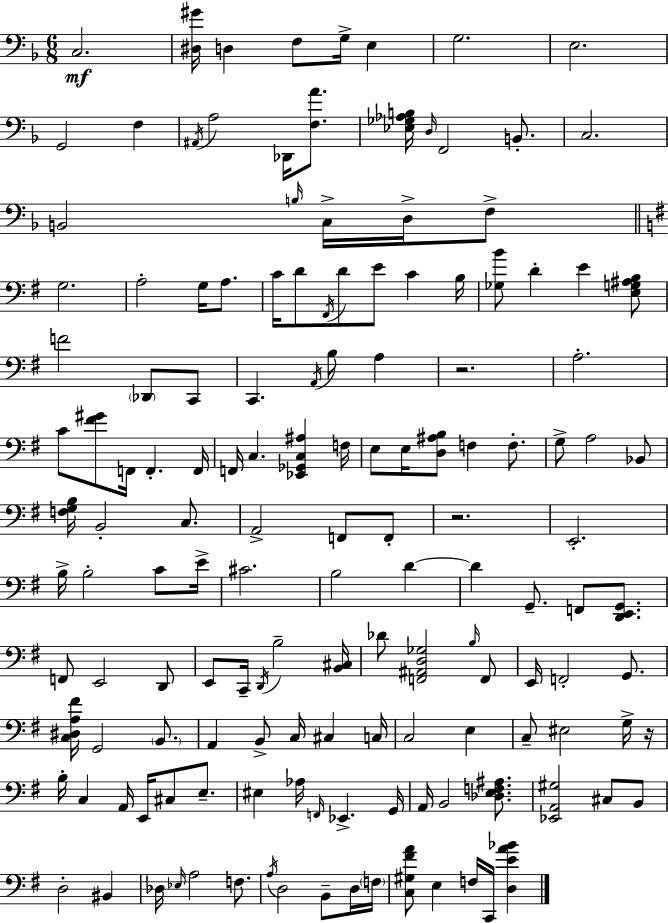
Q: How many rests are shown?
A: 3